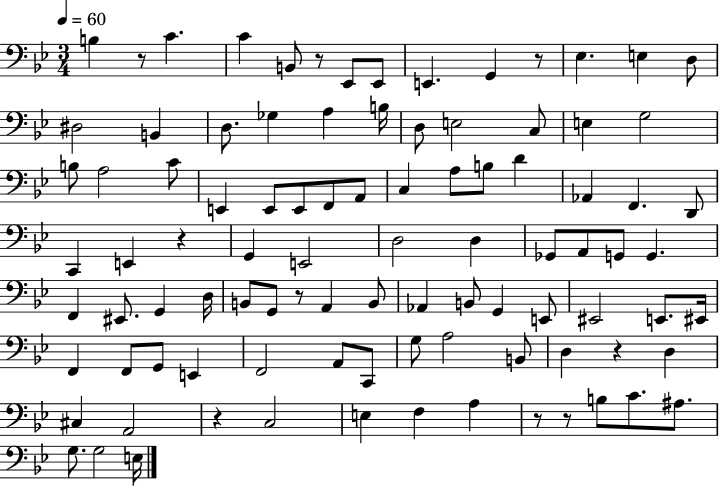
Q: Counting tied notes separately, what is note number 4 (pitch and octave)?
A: B2